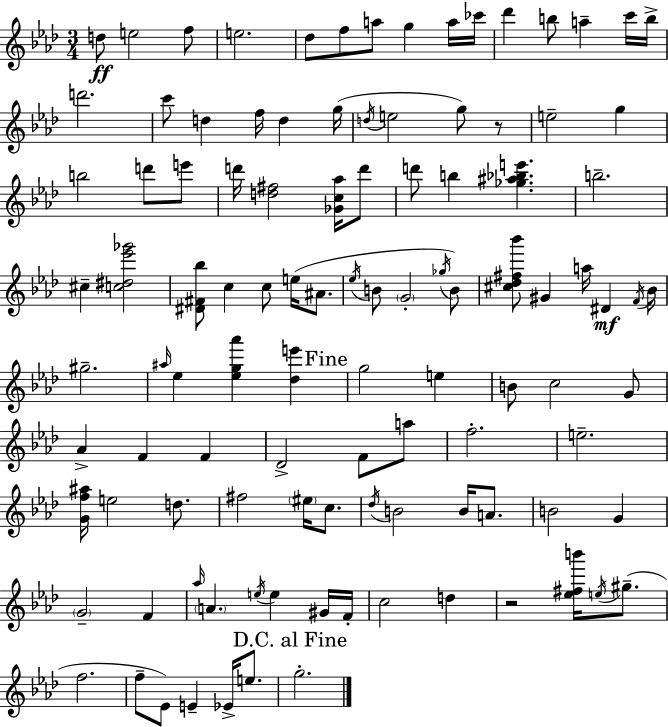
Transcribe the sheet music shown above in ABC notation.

X:1
T:
M:3/4
L:1/8
K:Fm
!ff!=d =e4 f | =e6 | d f =a g2 =a/2 _c'/2 | d'2 =b !tenuto!=a2 c'/2 !accent!=b/2 |
=d'6 | c' =d2 f/2 =d2 (g/2 | {/=d/2} =e4 g) z | !tenuto!=e4 g2 |
=b4 =d' =e' | =d'/2 [=d^f]4 [_Gca]/2 =d' | =d' =b2 [_g^a_b=e']3 | !tenuto!=b6 |
!tenuto!^c2 [=c^de'_g']4 | [^D^Fb] c2 c (=e/2 ^A3/2 | {/e/2} =B .G4 {/_g/2} =B) | [^cd^fb'] ^G2 =a/2 !mf!^D2 {/=F/2} B/2 |
!tenuto!^g6 | {^a/2} e2 [eg_a']2 [d=e']2 "^Fine"| g4 =e2 | =B c4 G |
!accent!A2 F2 F2 | !accent!D4 F =a | .f6 | !tenuto!=e6 |
[Gf^a]/2 =e4 =d3/2 | ^f4 ^e/2 c3/2 | {/d/2} =B4 =B/2 =A3/2 | =B4 G2 |
!tenuto!G4 F2 | {a/2} =A3 {/=e/2} =e2 ^G/2 .F/2 | c4 =d2 | z4 [e^f=b']/2 {/=e/2} (!tenuto!^g3/2 |
f6 | !tenuto!f E) !tenuto!=E2 !accent!_E/2 =e3/2 | .g6 "^D.C. al Fine"|]